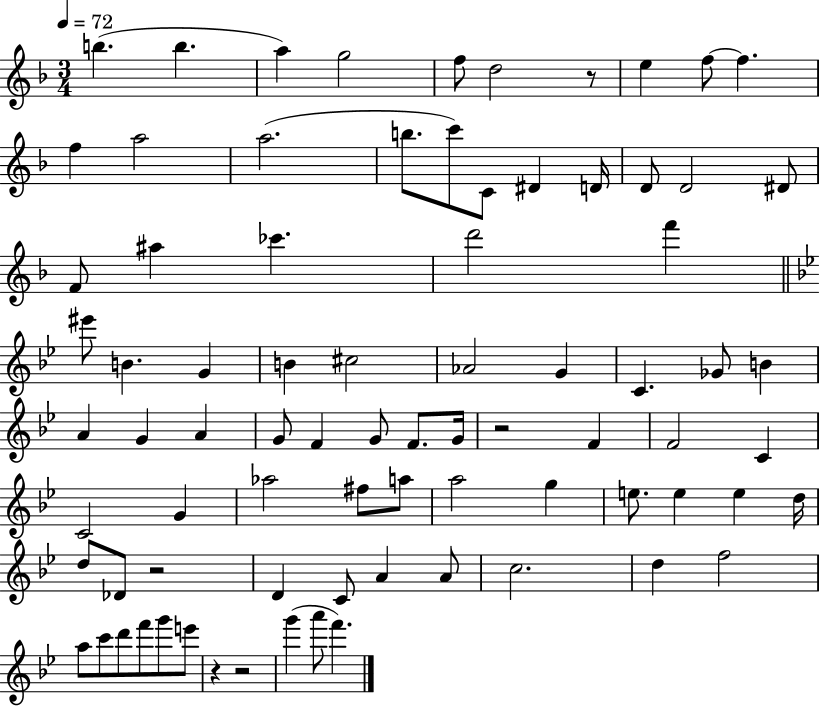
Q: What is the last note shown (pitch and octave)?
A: F6